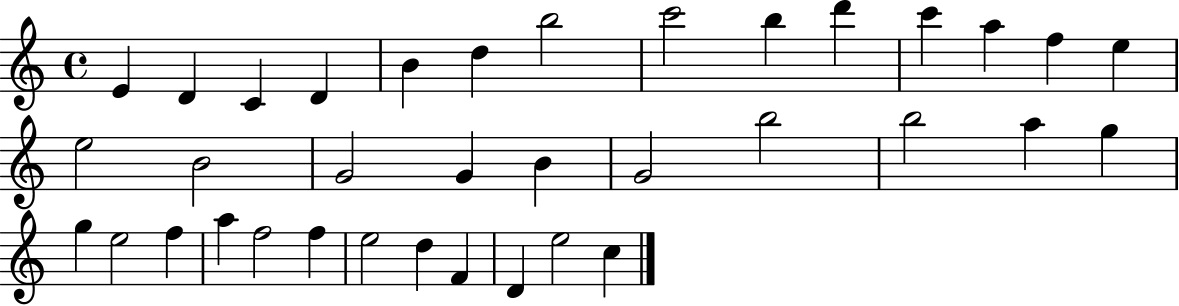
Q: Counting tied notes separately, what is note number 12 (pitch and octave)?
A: A5